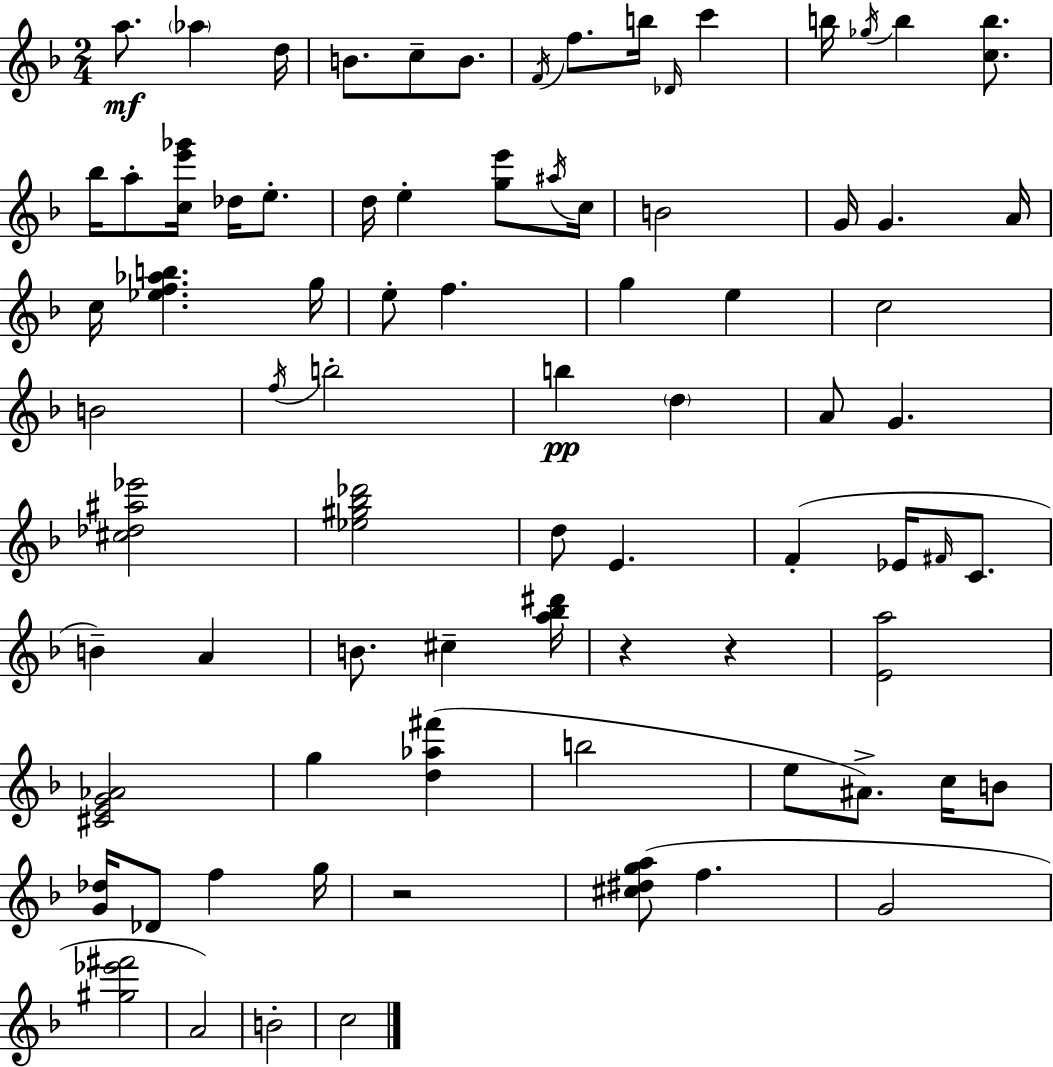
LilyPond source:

{
  \clef treble
  \numericTimeSignature
  \time 2/4
  \key f \major
  a''8.\mf \parenthesize aes''4 d''16 | b'8. c''8-- b'8. | \acciaccatura { f'16 } f''8. b''16 \grace { des'16 } c'''4 | b''16 \acciaccatura { ges''16 } b''4 <c'' b''>8. | \break bes''16 a''8-. <c'' e''' ges'''>16 des''16 e''8.-. | d''16 e''4-. <g'' e'''>8 \acciaccatura { ais''16 } c''16 | b'2 | g'16 g'4. a'16 | \break c''16 <ees'' f'' aes'' b''>4. g''16 | e''8-. f''4. | g''4 e''4 | c''2 | \break b'2 | \acciaccatura { f''16 } b''2-. | b''4\pp \parenthesize d''4 | a'8 g'4. | \break <cis'' des'' ais'' ees'''>2 | <ees'' gis'' bes'' des'''>2 | d''8 e'4. | f'4-.( ees'16 \grace { fis'16 } c'8. | \break b'4--) a'4 | b'8. cis''4-- <a'' bes'' dis'''>16 | r4 r4 | <e' a''>2 | \break <cis' e' g' aes'>2 | g''4 <d'' aes'' fis'''>4( | b''2 | e''8 ais'8.->) c''16 b'8 | \break <g' des''>16 des'8 f''4 g''16 | r2 | <cis'' dis'' g'' a''>8( f''4. | g'2 | \break <gis'' ees''' fis'''>2 | a'2) | b'2-. | c''2 | \break \bar "|."
}